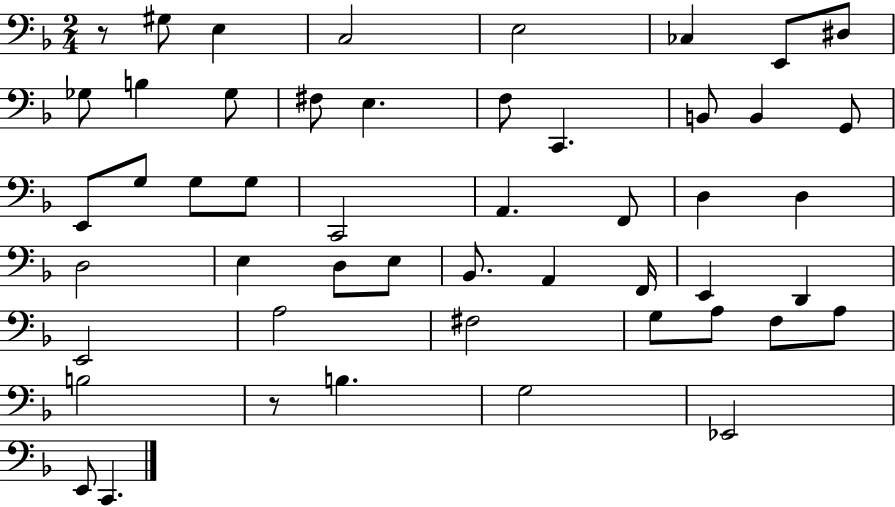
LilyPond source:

{
  \clef bass
  \numericTimeSignature
  \time 2/4
  \key f \major
  r8 gis8 e4 | c2 | e2 | ces4 e,8 dis8 | \break ges8 b4 ges8 | fis8 e4. | f8 c,4. | b,8 b,4 g,8 | \break e,8 g8 g8 g8 | c,2 | a,4. f,8 | d4 d4 | \break d2 | e4 d8 e8 | bes,8. a,4 f,16 | e,4 d,4 | \break e,2 | a2 | fis2 | g8 a8 f8 a8 | \break b2 | r8 b4. | g2 | ees,2 | \break e,8 c,4. | \bar "|."
}